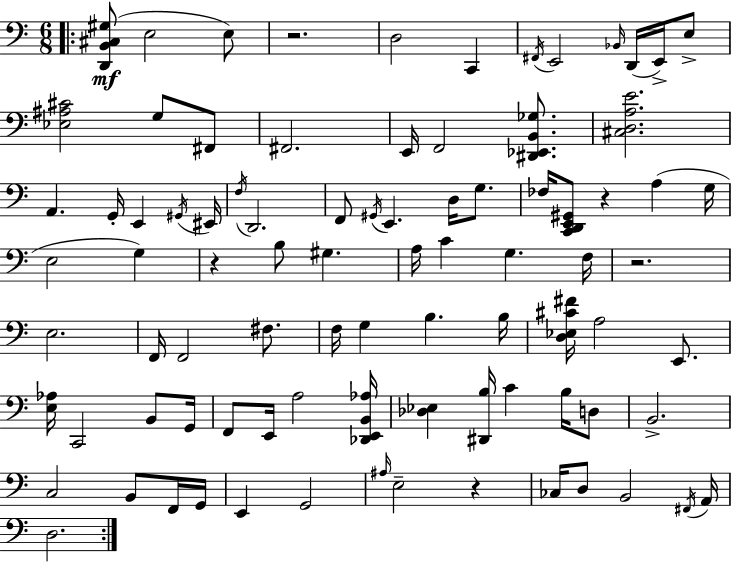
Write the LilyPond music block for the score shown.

{
  \clef bass
  \numericTimeSignature
  \time 6/8
  \key a \minor
  \repeat volta 2 { \bar ".|:" <d, b, cis gis>8(\mf e2 e8) | r2. | d2 c,4 | \acciaccatura { fis,16 } e,2 \grace { bes,16 }( d,16 e,16->) e8-> | \break <ees ais cis'>2 g8 fis,8 | fis,2. | e,16 f,2 <dis, ees, b, ges>8. | <cis d a e'>2. | \break a,4. g,16-. e,4 \acciaccatura { gis,16 } eis,16 | \acciaccatura { f16 } d,2. | f,8 \acciaccatura { gis,16 } e,4. d16 g8. | fes16 <c, d, e, gis,>8 r4 a4( g16 | \break e2 g4) | r4 b8 gis4. | a16 c'4 g4. f16 | r2. | \break e2. | f,16 f,2 fis8. | f16 g4 b4. b16 | <d ees cis' fis'>16 a2 e,8. | \break <e aes>16 c,2 b,8 g,16 | f,8 e,16 a2 <des, e, b, aes>16 | <des ees>4 <dis, b>16 c'4 b16 d8 | b,2.-> | \break c2 b,8 f,16 g,16 | e,4 g,2 | \grace { ais16 } e2-- r4 | ces16 d8 b,2 \acciaccatura { fis,16 } a,16 | \break d2. | }
}